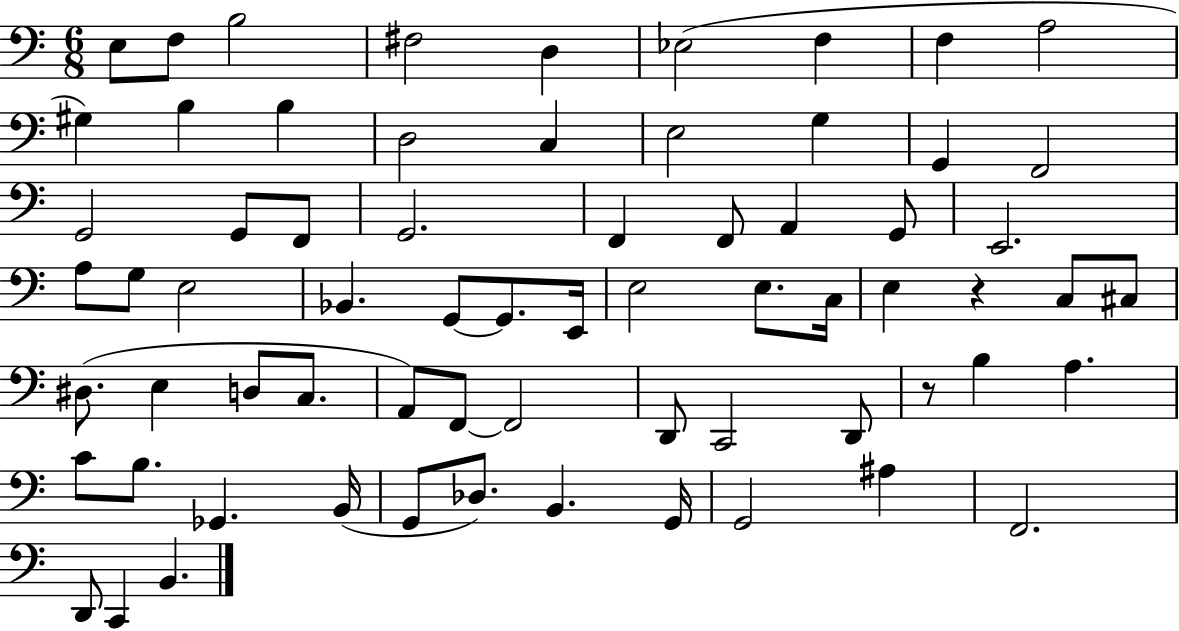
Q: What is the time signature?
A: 6/8